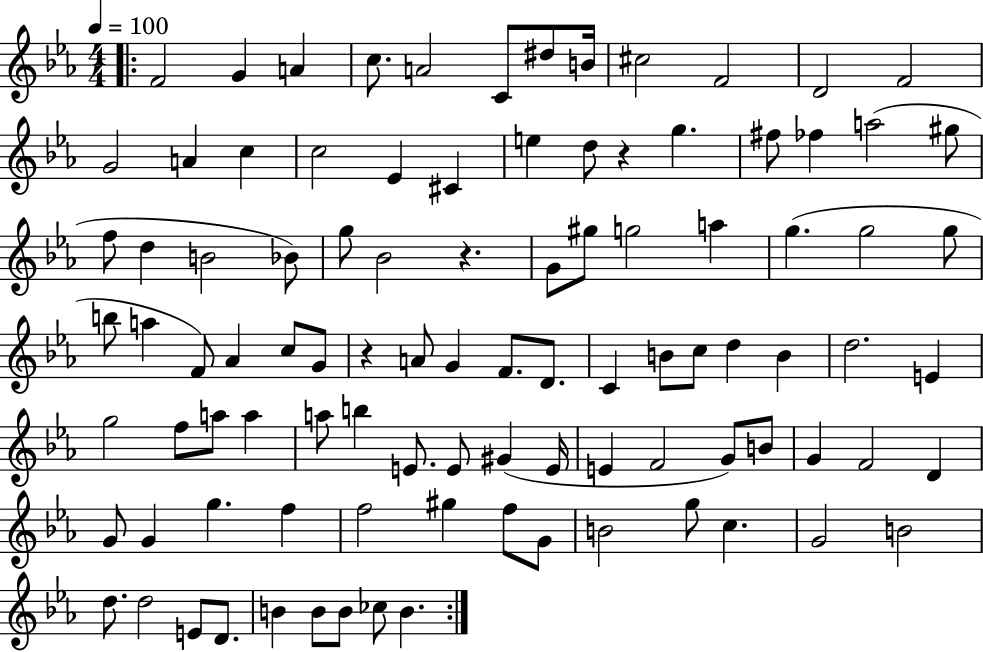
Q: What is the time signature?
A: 4/4